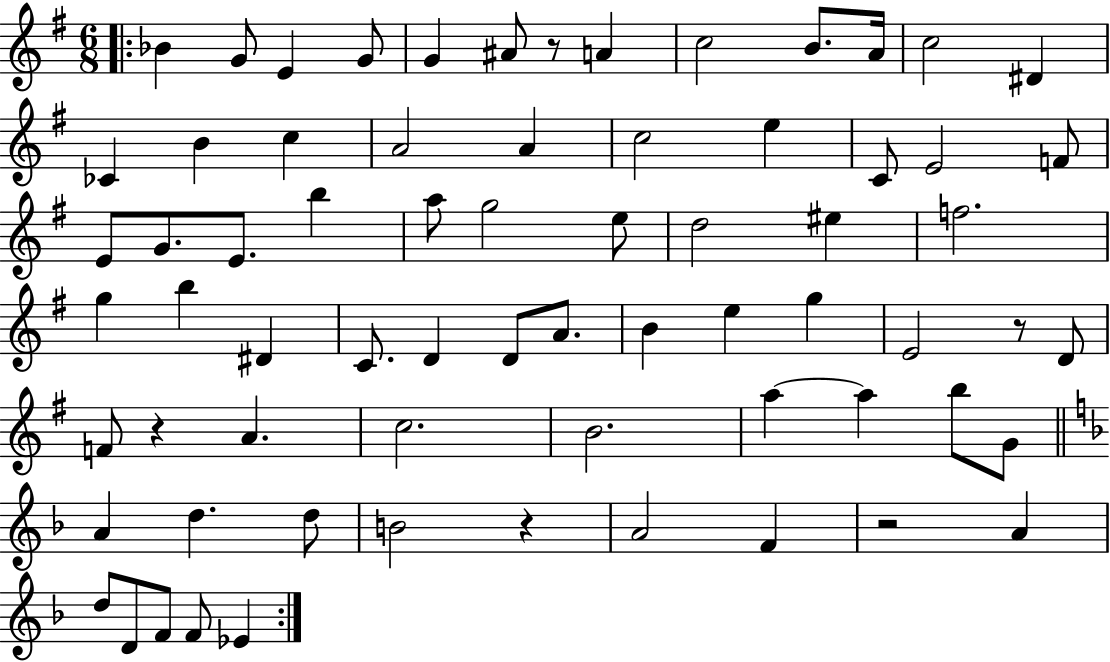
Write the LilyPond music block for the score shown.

{
  \clef treble
  \numericTimeSignature
  \time 6/8
  \key g \major
  \repeat volta 2 { \bar ".|:" bes'4 g'8 e'4 g'8 | g'4 ais'8 r8 a'4 | c''2 b'8. a'16 | c''2 dis'4 | \break ces'4 b'4 c''4 | a'2 a'4 | c''2 e''4 | c'8 e'2 f'8 | \break e'8 g'8. e'8. b''4 | a''8 g''2 e''8 | d''2 eis''4 | f''2. | \break g''4 b''4 dis'4 | c'8. d'4 d'8 a'8. | b'4 e''4 g''4 | e'2 r8 d'8 | \break f'8 r4 a'4. | c''2. | b'2. | a''4~ a''4 b''8 g'8 | \break \bar "||" \break \key f \major a'4 d''4. d''8 | b'2 r4 | a'2 f'4 | r2 a'4 | \break d''8 d'8 f'8 f'8 ees'4 | }
}